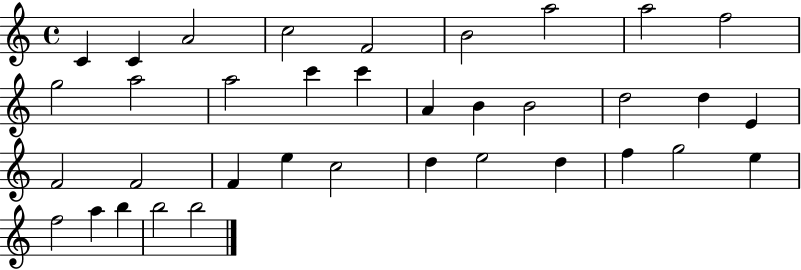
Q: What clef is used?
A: treble